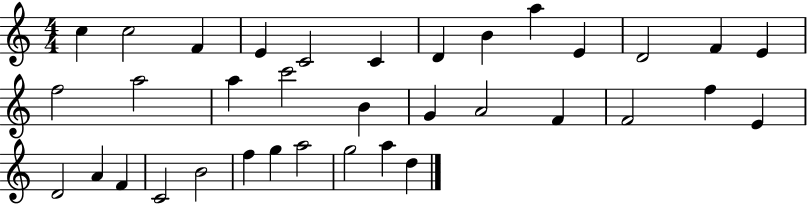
C5/q C5/h F4/q E4/q C4/h C4/q D4/q B4/q A5/q E4/q D4/h F4/q E4/q F5/h A5/h A5/q C6/h B4/q G4/q A4/h F4/q F4/h F5/q E4/q D4/h A4/q F4/q C4/h B4/h F5/q G5/q A5/h G5/h A5/q D5/q